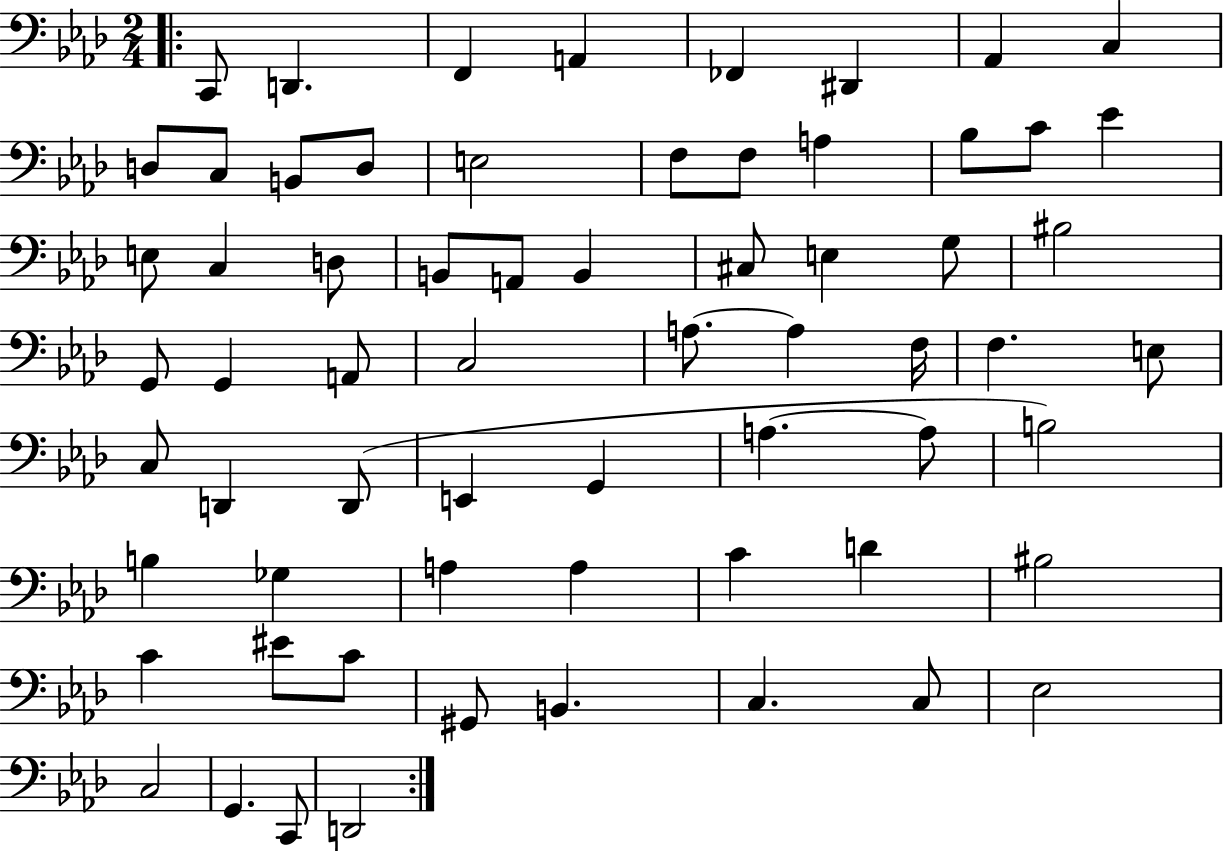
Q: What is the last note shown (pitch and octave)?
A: D2